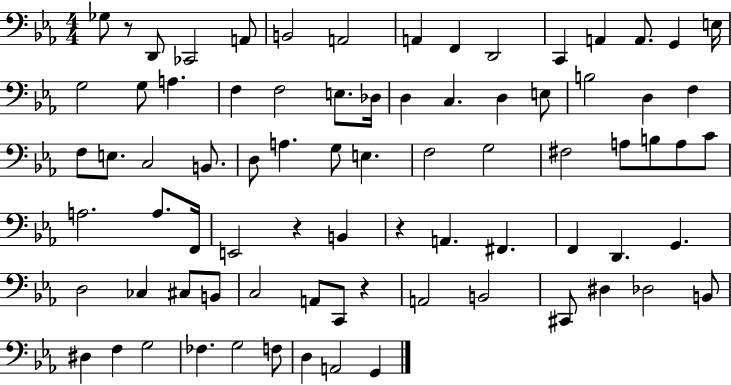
{
  \clef bass
  \numericTimeSignature
  \time 4/4
  \key ees \major
  ges8 r8 d,8 ces,2 a,8 | b,2 a,2 | a,4 f,4 d,2 | c,4 a,4 a,8. g,4 e16 | \break g2 g8 a4. | f4 f2 e8. des16 | d4 c4. d4 e8 | b2 d4 f4 | \break f8 e8. c2 b,8. | d8 a4. g8 e4. | f2 g2 | fis2 a8 b8 a8 c'8 | \break a2. a8. f,16 | e,2 r4 b,4 | r4 a,4. fis,4. | f,4 d,4. g,4. | \break d2 ces4 cis8 b,8 | c2 a,8 c,8 r4 | a,2 b,2 | cis,8 dis4 des2 b,8 | \break dis4 f4 g2 | fes4. g2 f8 | d4 a,2 g,4 | \bar "|."
}